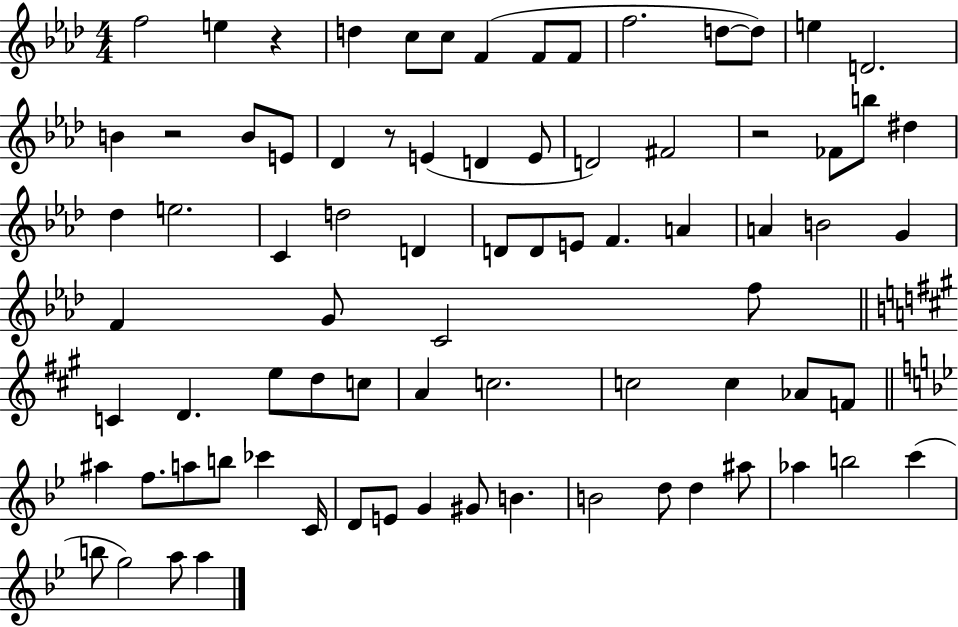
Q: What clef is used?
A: treble